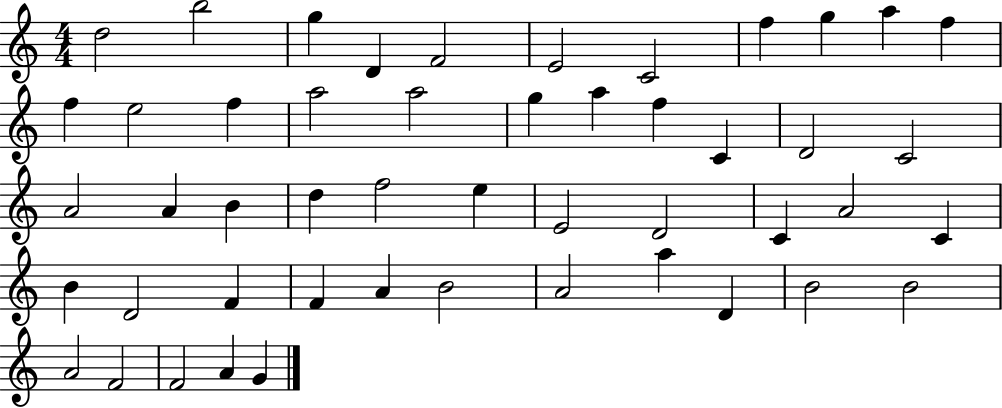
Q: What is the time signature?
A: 4/4